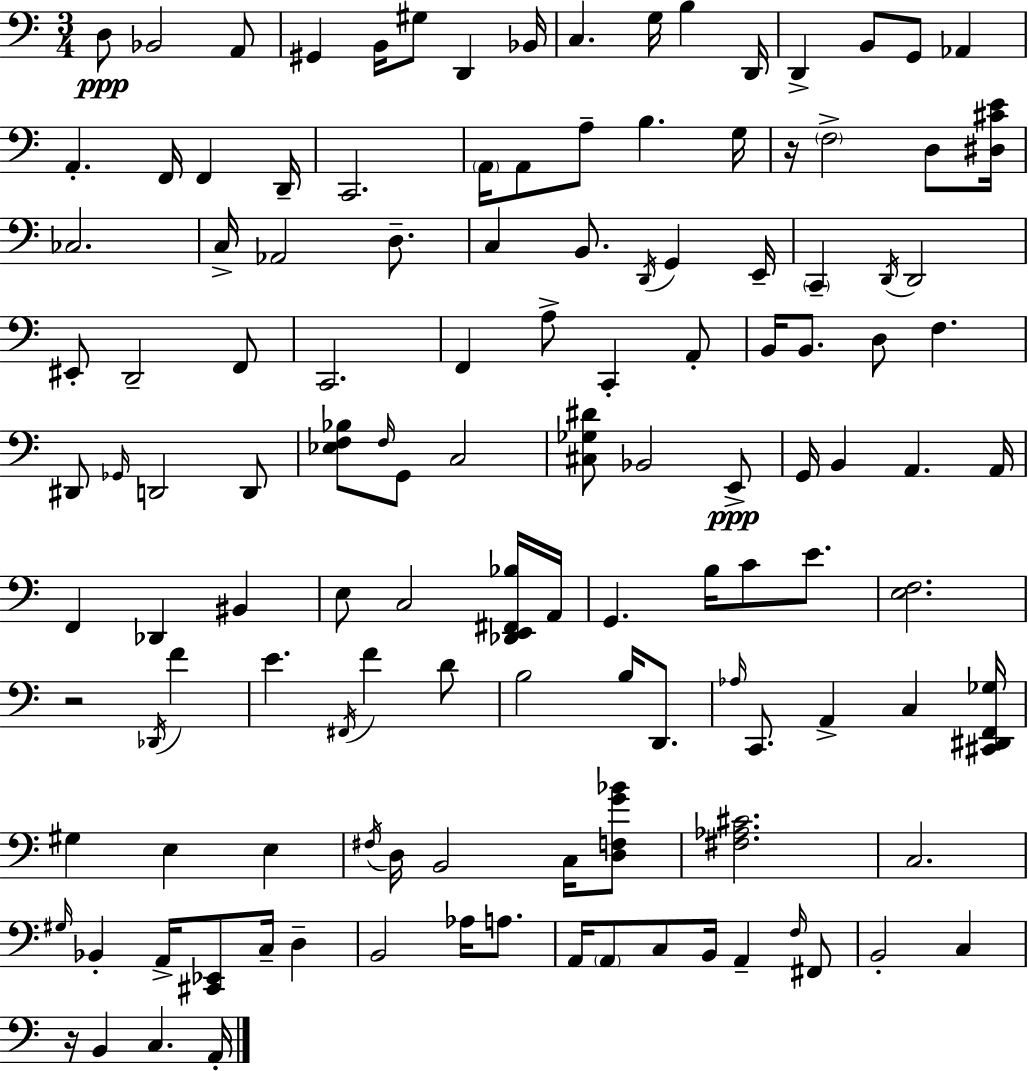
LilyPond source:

{
  \clef bass
  \numericTimeSignature
  \time 3/4
  \key c \major
  d8\ppp bes,2 a,8 | gis,4 b,16 gis8 d,4 bes,16 | c4. g16 b4 d,16 | d,4-> b,8 g,8 aes,4 | \break a,4.-. f,16 f,4 d,16-- | c,2. | \parenthesize a,16 a,8 a8-- b4. g16 | r16 \parenthesize f2-> d8 <dis cis' e'>16 | \break ces2. | c16-> aes,2 d8.-- | c4 b,8. \acciaccatura { d,16 } g,4 e,16-- | \parenthesize c,4-- \acciaccatura { d,16 } d,2 | \break eis,8-. d,2-- f,8 | c,2. | f,4 a8-> c,4-. a,8-. | b,16 b,8. d8 f4. | \break dis,8 \grace { ges,16 } d,2 d,8 | <ees f bes>8 \grace { f16 } g,8 c2 | <cis ges dis'>8 bes,2 e,8->\ppp | g,16 b,4 a,4. a,16 | \break f,4 des,4 bis,4 | e8 c2 <des, e, fis, bes>16 a,16 | g,4. b16 c'8 e'8. | <e f>2. | \break r2 \acciaccatura { des,16 } f'4 | e'4. \acciaccatura { fis,16 } f'4 d'8 | b2 b16 d,8. | \grace { aes16 } c,8. a,4-> c4 <cis, dis, f, ges>16 | \break gis4 e4 e4 | \acciaccatura { fis16 } d16 b,2 c16 <d f g' bes'>8 | <fis aes cis'>2. | c2. | \break \grace { gis16 } bes,4-. a,16-> <cis, ees,>8 c16-- d4-- | b,2 aes16 a8. | a,16 \parenthesize a,8 c8 b,16 a,4-- \grace { f16 } fis,8 | b,2-. c4 | \break r16 b,4 c4. a,16-. | \bar "|."
}